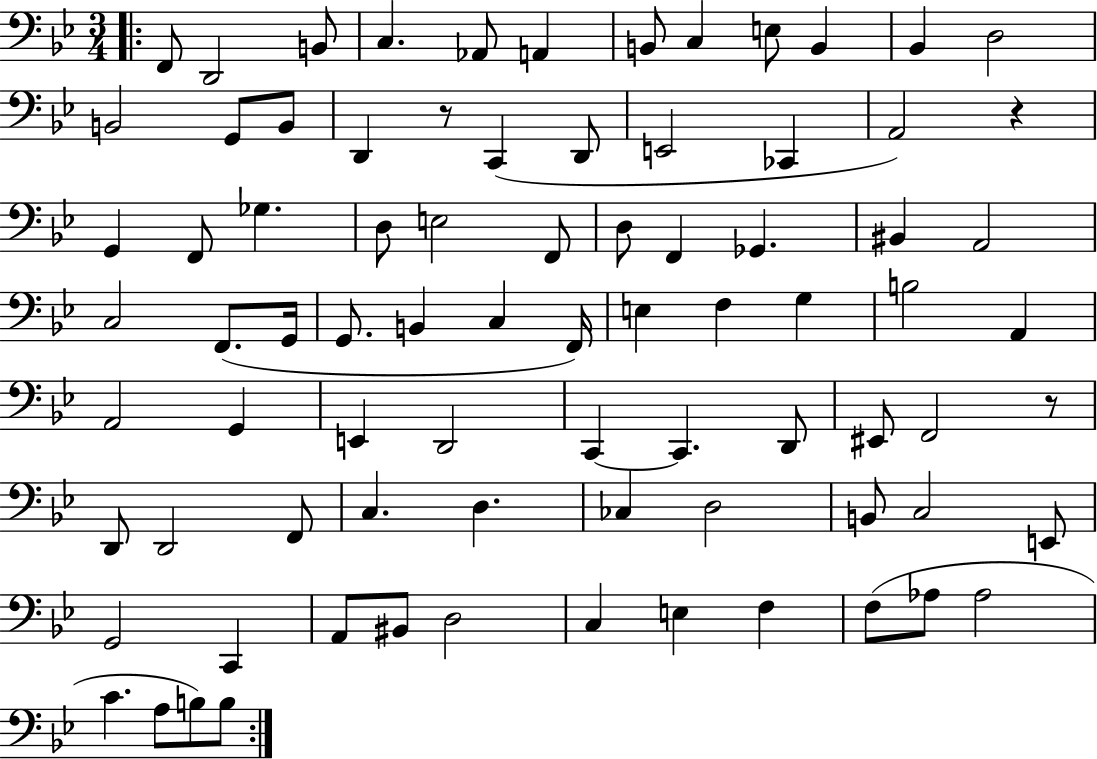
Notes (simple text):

F2/e D2/h B2/e C3/q. Ab2/e A2/q B2/e C3/q E3/e B2/q Bb2/q D3/h B2/h G2/e B2/e D2/q R/e C2/q D2/e E2/h Cb2/q A2/h R/q G2/q F2/e Gb3/q. D3/e E3/h F2/e D3/e F2/q Gb2/q. B#2/q A2/h C3/h F2/e. G2/s G2/e. B2/q C3/q F2/s E3/q F3/q G3/q B3/h A2/q A2/h G2/q E2/q D2/h C2/q C2/q. D2/e E#2/e F2/h R/e D2/e D2/h F2/e C3/q. D3/q. Cb3/q D3/h B2/e C3/h E2/e G2/h C2/q A2/e B#2/e D3/h C3/q E3/q F3/q F3/e Ab3/e Ab3/h C4/q. A3/e B3/e B3/e